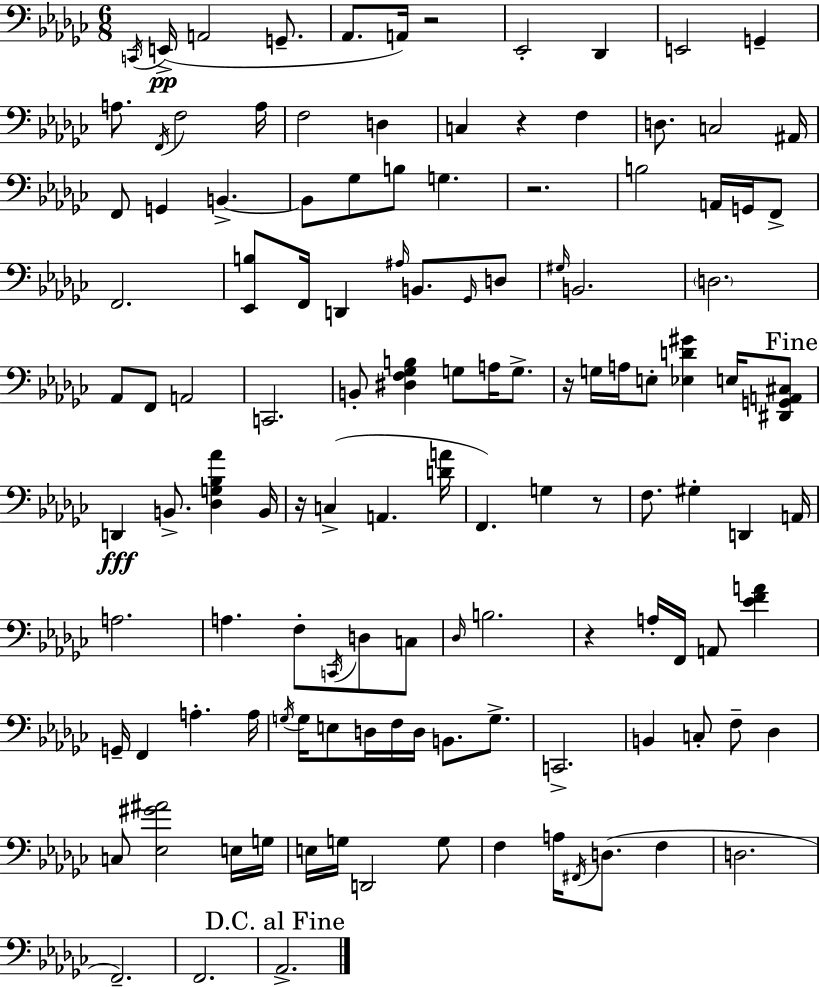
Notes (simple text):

{C2/s} E2/s A2/h G2/e. Ab2/e. A2/s R/h Eb2/h Db2/q E2/h G2/q A3/e. {F2/s} F3/h A3/s F3/h D3/q C3/q R/q F3/q D3/e. C3/h A#2/s F2/e G2/q B2/q. B2/e Gb3/e B3/e G3/q. R/h. B3/h A2/s G2/s F2/e F2/h. [Eb2,B3]/e F2/s D2/q {A#3/s} B2/e. {Gb2/s} D3/e {G#3/s} B2/h. D3/h. Ab2/e F2/e A2/h C2/h. B2/e [D#3,F3,Gb3,B3]/q G3/e A3/s G3/e. R/s G3/s A3/s E3/e [Eb3,D4,G#4]/q E3/s [D#2,G2,A2,C#3]/e D2/q B2/e. [Db3,G3,Bb3,Ab4]/q B2/s R/s C3/q A2/q. [D4,A4]/s F2/q. G3/q R/e F3/e. G#3/q D2/q A2/s A3/h. A3/q. F3/e {C2/s} D3/e C3/e {Db3/s} B3/h. R/q A3/s F2/s A2/e [Eb4,F4,A4]/q G2/s F2/q A3/q. A3/s {G3/s} G3/s E3/e D3/s F3/s D3/s B2/e. G3/e. C2/h. B2/q C3/e F3/e Db3/q C3/e [Eb3,G#4,A#4]/h E3/s G3/s E3/s G3/s D2/h G3/e F3/q A3/s {F#2/s} D3/e. F3/q D3/h. F2/h. F2/h. Ab2/h.